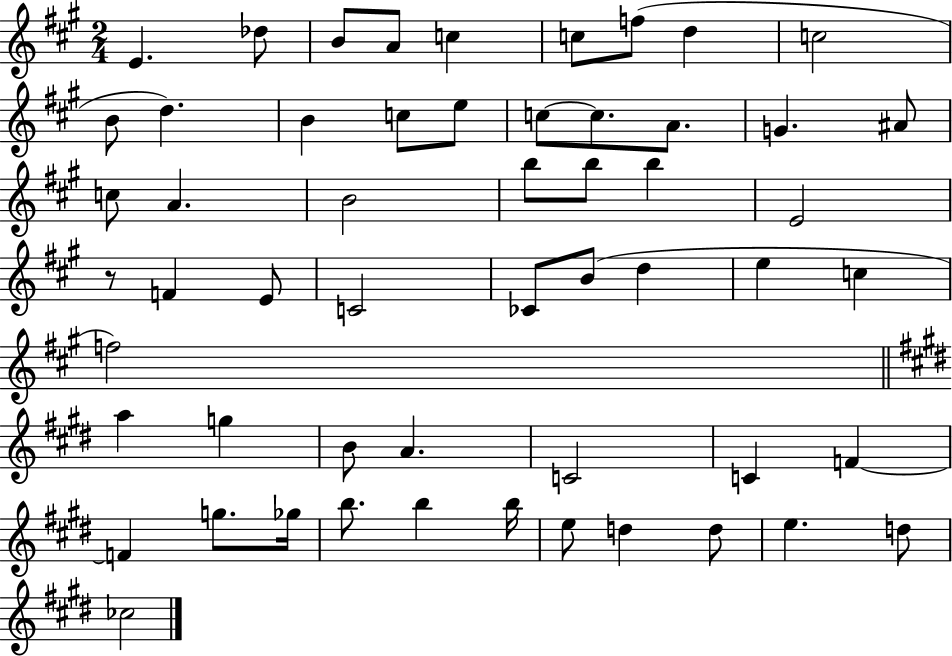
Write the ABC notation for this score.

X:1
T:
M:2/4
L:1/8
K:A
E3 _d | B A =c2 | =c (=f d2 | =c4 |
B d3) | B2 =c e | =c- =c3/2 A3/2 | =G3 ^A |
=c A3 | B4 | b b b2 | E4 |
z =F2 E | =C4 | _C (B d2 | e2 =c2 |
=f4) ||
K:E
a2 =g2 | B A3 | =C4 | =C2 =F2- |
=F2 =g3/2 _g/2 | b3/2 b2 b/2 | e =d2 =d | e3 =d |
_c4 |]